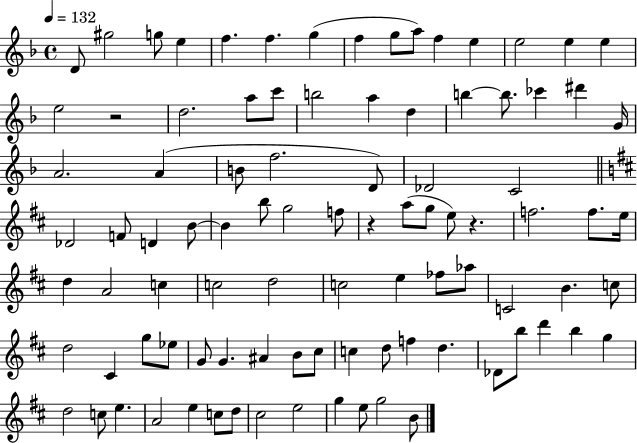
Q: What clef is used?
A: treble